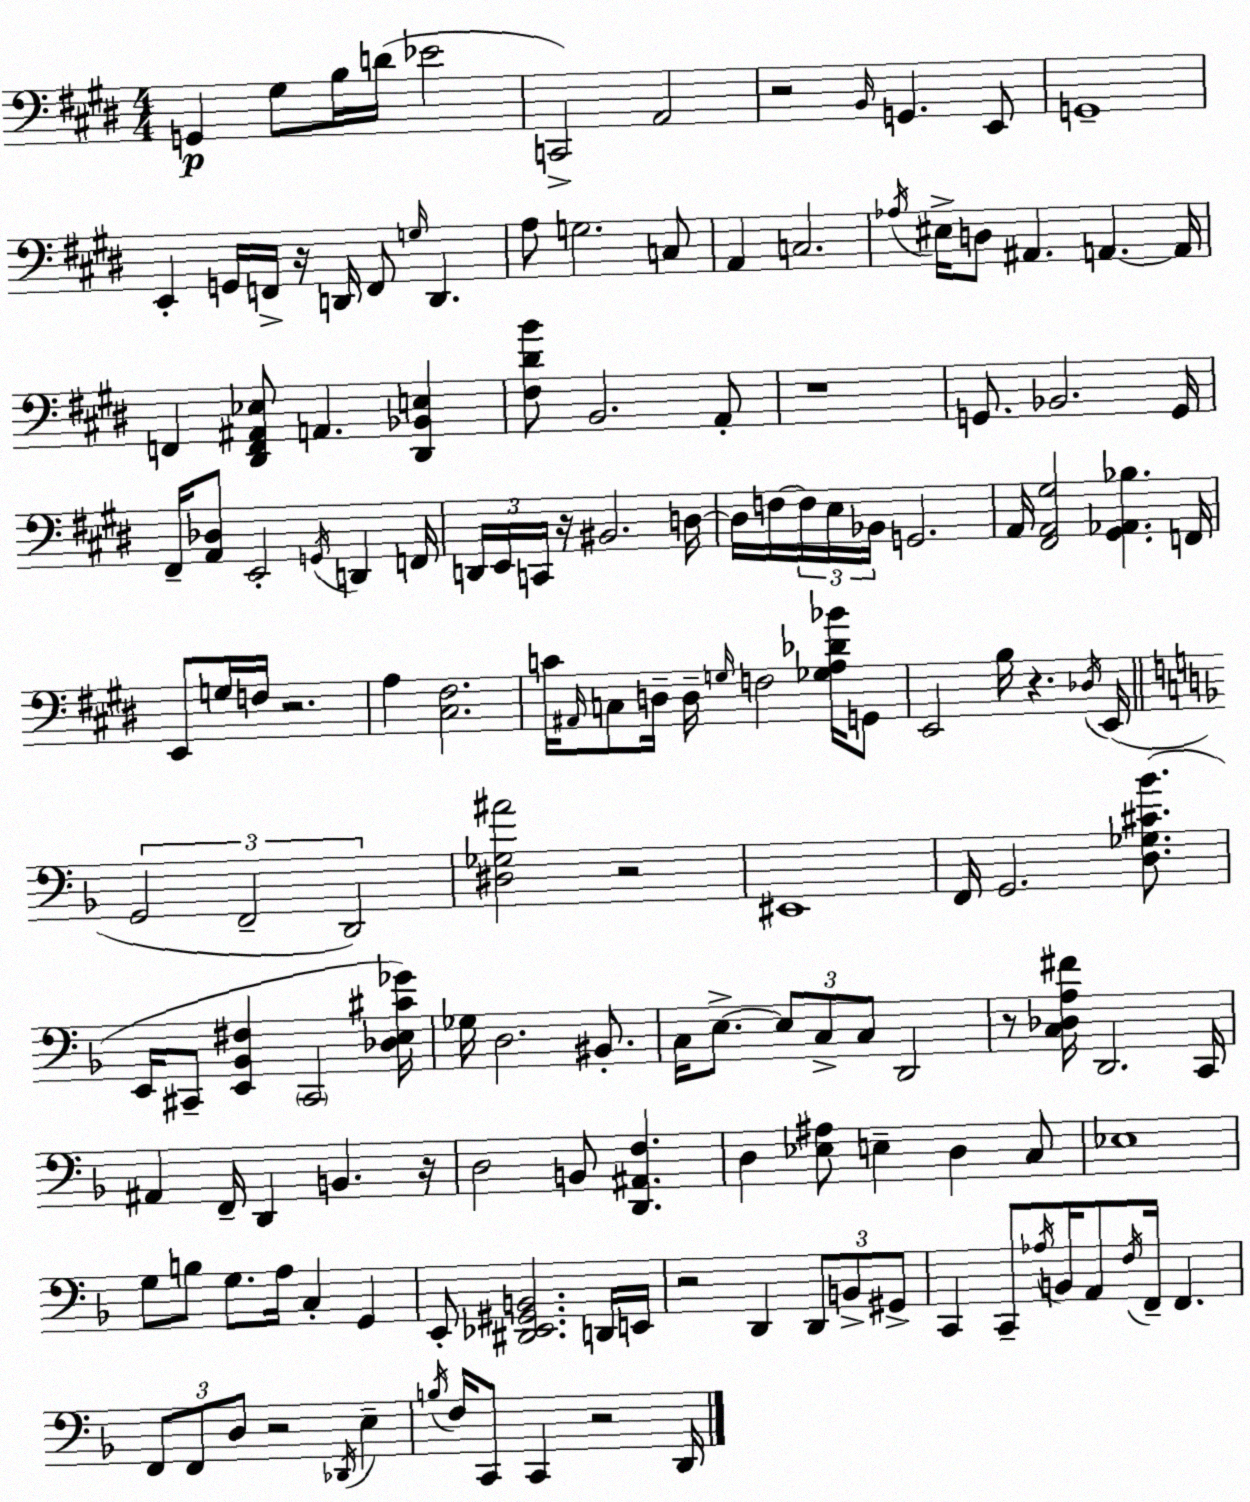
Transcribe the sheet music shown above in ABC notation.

X:1
T:
M:4/4
L:1/8
K:E clef=bass
!p!=G,,2 ^G, B,/2 (=D/2 _E4 | !accent!=C,,4) A,,4 | z4 {B,,/2} =G,,3 E,, | !tenuto!=G,,8 |
.E,,2 =G,,/2 !accent!=F,,/2 z/2 =D,,/2 =F,, {=G,/2} =D,,3 | A, =G,6 =C, | A,,2 =C,6 | {/_A,/2} !accent!^E,/2 =D, ^A,,3 =A,,3- =A,,/2 |
=F,,2 [D,,=F,,^A,,_E,] =A,,3 [D,,_B,,=E,]2 | [F,DB] B,,6 .A,, | z8 | =G,,3/2 _B,,6 =G,,/2 |
!tenuto!F,,/2 [A,,_D,] .E,,4 {/=G,,/2} =D,,2 =F,,/2 | (3=D,,/2 E,,/2 =C,,/2 z/2 ^B,,6 =D,/2- | =D,/2 =F,/2- (3=F,/2 E,/2 _B,,/2 =G,,6 | A,,/2 [F,,A,,G,]4 [G,,_A,,_B,]3 =F,,/2 |
E,, =G,/2 =F,/2 z6 | A,2 [C,F,]6 | =C/2 {^A,,/2} =C, !tenuto!=D,/2 !tenuto!=D,/2 {=G,/2} =F,4 [_G,=A,_D_B]/2 =G,, | E,,4 B,/2 z3 {/_D,/2} (E,,/2 ||
K:Dm clef=bass
(3G,,4 !tenuto!F,,4 D,,4) | [^D,_G,^A]4 z4 | ^E,,8 | F,,/2 G,,6 ([D,_G,^CB]3/2 |
E,,/2 !tenuto!^C,, [E,,B,,^F,]2 ^C,,4 [_D,E,^C_G]/2) | _G,/2 D,6 .^B,,3/2 | C,/2 !accent!E,3/2- (3E, !accent!C, C, D,,4 | z [C,_D,A,^F]/2 =D,,6 C,,/2 |
^A,,2 !tenuto!F,,/2 D,,2 =B,,3 z/2 | D,4 =B,, [D,,^A,,F,]3 | D,2 [_E,^A,] !tenuto!=E,2 D,2 C, | _E,8 |
G, =B, G,3/2 A,/2 .C,2 G,,2 | .E,, [^D,,_E,,^G,,=B,,]6 =D,,/2 =E,,/2 | z4 D,,2 (3D,, !accent!=B,, !accent!^G,, | C,,2 !tenuto!C,, {/_A,/2} =B,,/2 =A,, {/F,/2} !tenuto!F,,/2 F,,3 |
(3F,, F,, D, z4 {/_D,,/2} !tenuto!E,2 | {/=B,/2} F,/2 C,, C,,2 z4 D,,/2 |]